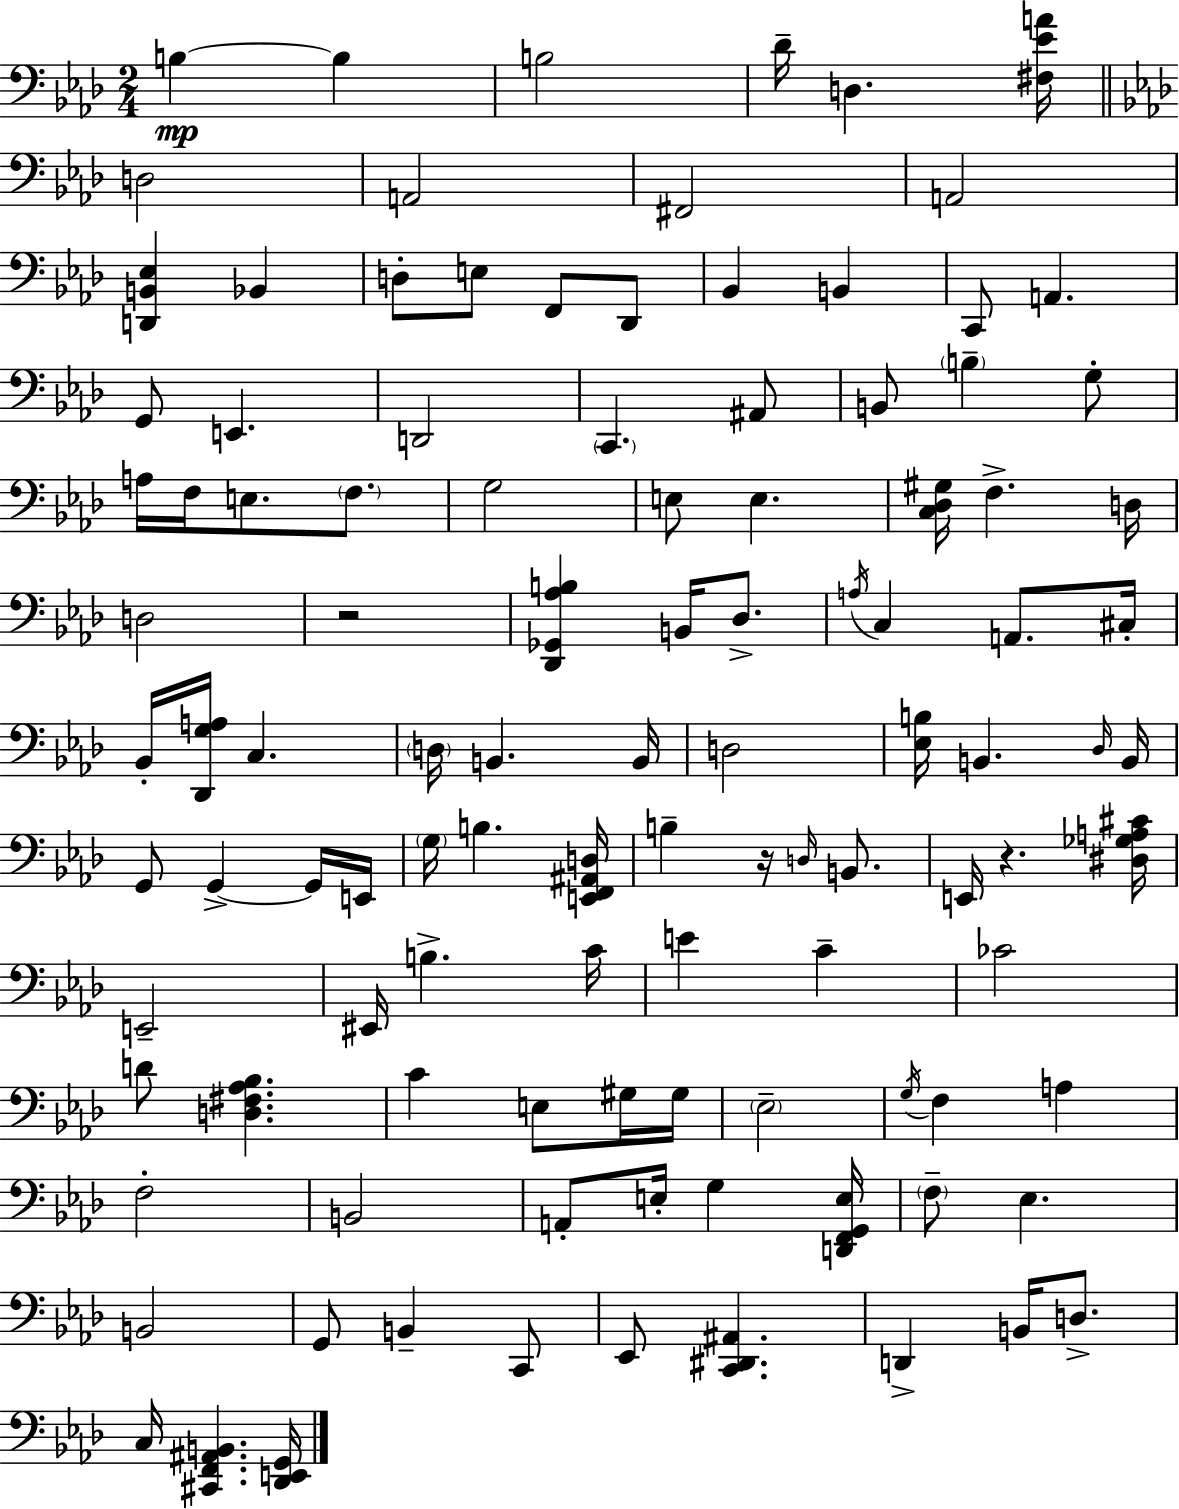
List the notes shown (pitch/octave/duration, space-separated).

B3/q B3/q B3/h Db4/s D3/q. [F#3,Eb4,A4]/s D3/h A2/h F#2/h A2/h [D2,B2,Eb3]/q Bb2/q D3/e E3/e F2/e Db2/e Bb2/q B2/q C2/e A2/q. G2/e E2/q. D2/h C2/q. A#2/e B2/e B3/q G3/e A3/s F3/s E3/e. F3/e. G3/h E3/e E3/q. [C3,Db3,G#3]/s F3/q. D3/s D3/h R/h [Db2,Gb2,Ab3,B3]/q B2/s Db3/e. {A3/s} C3/q A2/e. C#3/s Bb2/s [Db2,G3,A3]/s C3/q. D3/s B2/q. B2/s D3/h [Eb3,B3]/s B2/q. {Db3/s} B2/s G2/e G2/q G2/s E2/s G3/s B3/q. [E2,F2,A#2,D3]/s B3/q R/s {D3/s} B2/e. E2/s R/q. [D#3,Gb3,A3,C#4]/s E2/h E#2/s B3/q. C4/s E4/q C4/q Cb4/h D4/e [D3,F#3,Ab3,Bb3]/q. C4/q E3/e G#3/s G#3/s Eb3/h {G3/s} F3/q A3/q F3/h B2/h A2/e E3/s G3/q [D2,F2,G2,E3]/s F3/e Eb3/q. B2/h G2/e B2/q C2/e Eb2/e [C2,D#2,A#2]/q. D2/q B2/s D3/e. C3/s [C#2,F2,A#2,B2]/q. [Db2,E2,G2]/s